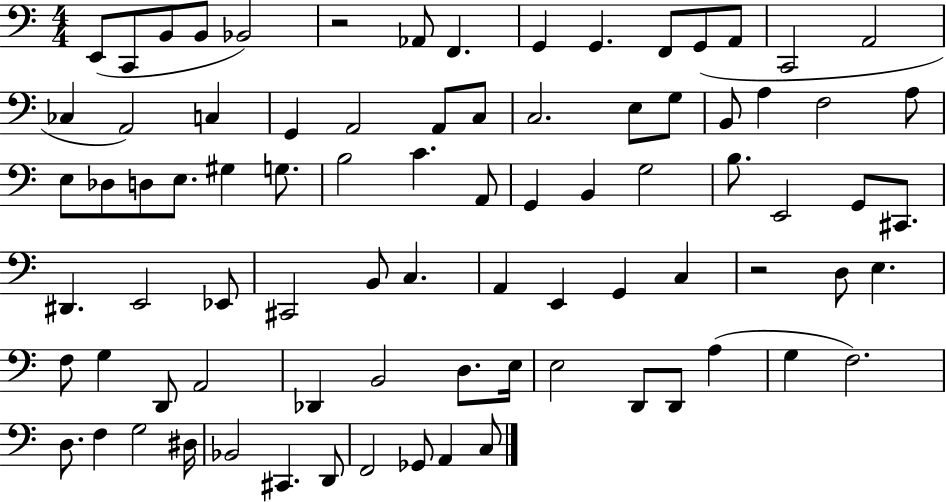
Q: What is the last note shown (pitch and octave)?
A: C3